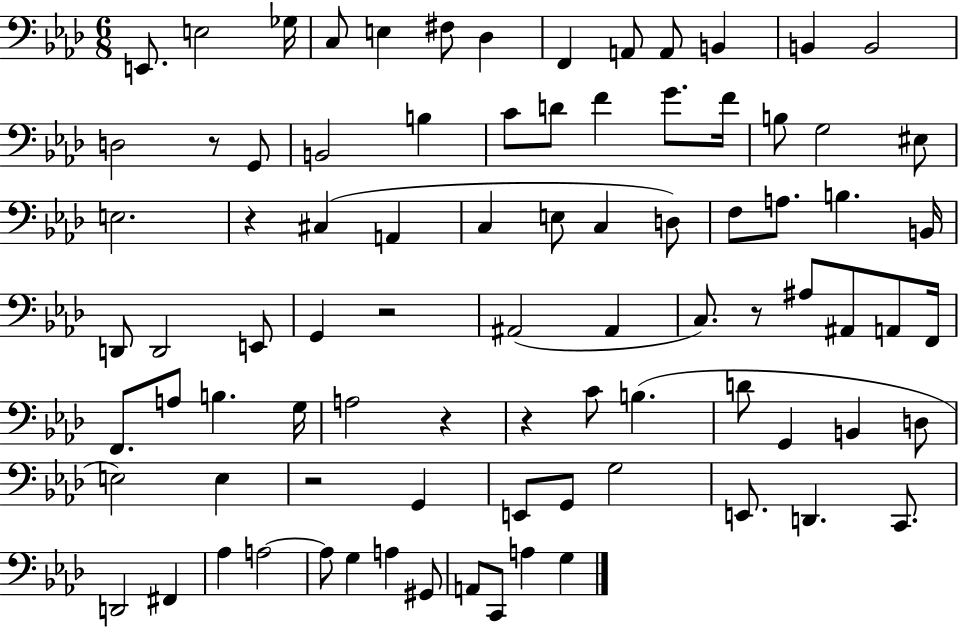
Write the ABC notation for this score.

X:1
T:
M:6/8
L:1/8
K:Ab clef=bass
=E,,3/2 =E,4 _G,/2 | C, =E,2 ^F, D,2 | F,,2 =A,, =A,, =B,,2 | =B,,2 =B,,4 |
=D,4 z G,, | =B,,4 =B,2 | C =D F2 G3/2 F/2 | =B, G,4 ^E, |
=E,6 | z2 (^C,2 =A,,2 | C,2 =E, C,2 =D,) | F, =A,3/2 =B,3 =B,,/2 |
=D,, =D,,4 =E,, | G,,2 z4 | (^A,,4 ^A,,2 | C,3/2) z ^A, ^A,, =A,, F,,/2 |
F,,3/2 =A, =B,3 G,/2 | =A,4 z2 | z2 C (=B,3 | =D G,,2 =B,,2 =D, |
=E,4) =E,2 | z4 G,,2 | =E,, G,, G,4 | =E,,3/2 =D,,3 C,,3/2 |
=D,,4 ^F,,2 | A,2 =A,4- | =A, G,2 =A,2 ^G,, | =A,, C,, =A,2 G,2 |]